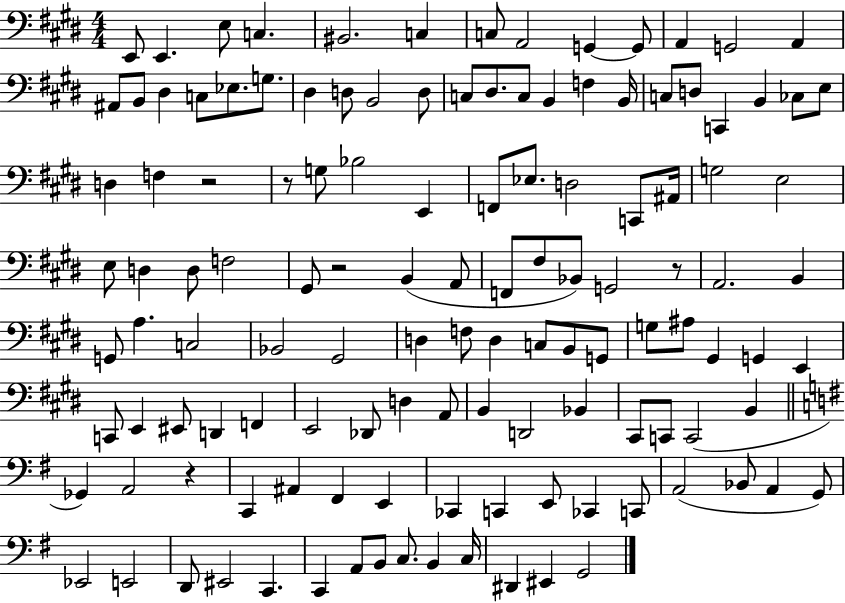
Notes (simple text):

E2/e E2/q. E3/e C3/q. B#2/h. C3/q C3/e A2/h G2/q G2/e A2/q G2/h A2/q A#2/e B2/e D#3/q C3/e Eb3/e. G3/e. D#3/q D3/e B2/h D3/e C3/e D#3/e. C3/e B2/q F3/q B2/s C3/e D3/e C2/q B2/q Cb3/e E3/e D3/q F3/q R/h R/e G3/e Bb3/h E2/q F2/e Eb3/e. D3/h C2/e A#2/s G3/h E3/h E3/e D3/q D3/e F3/h G#2/e R/h B2/q A2/e F2/e F#3/e Bb2/e G2/h R/e A2/h. B2/q G2/e A3/q. C3/h Bb2/h G#2/h D3/q F3/e D3/q C3/e B2/e G2/e G3/e A#3/e G#2/q G2/q E2/q C2/e E2/q E#2/e D2/q F2/q E2/h Db2/e D3/q A2/e B2/q D2/h Bb2/q C#2/e C2/e C2/h B2/q Gb2/q A2/h R/q C2/q A#2/q F#2/q E2/q Cb2/q C2/q E2/e Cb2/q C2/e A2/h Bb2/e A2/q G2/e Eb2/h E2/h D2/e E#2/h C2/q. C2/q A2/e B2/e C3/e. B2/q C3/s D#2/q E#2/q G2/h